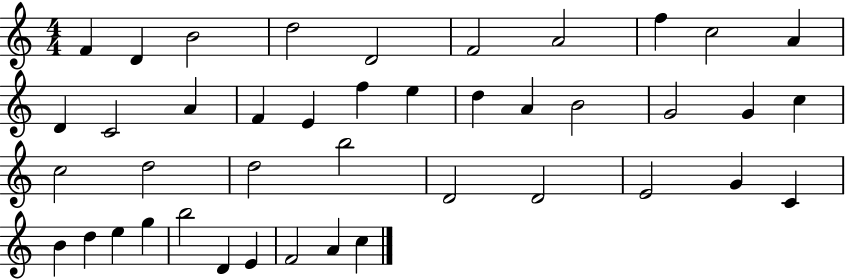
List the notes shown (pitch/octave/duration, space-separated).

F4/q D4/q B4/h D5/h D4/h F4/h A4/h F5/q C5/h A4/q D4/q C4/h A4/q F4/q E4/q F5/q E5/q D5/q A4/q B4/h G4/h G4/q C5/q C5/h D5/h D5/h B5/h D4/h D4/h E4/h G4/q C4/q B4/q D5/q E5/q G5/q B5/h D4/q E4/q F4/h A4/q C5/q